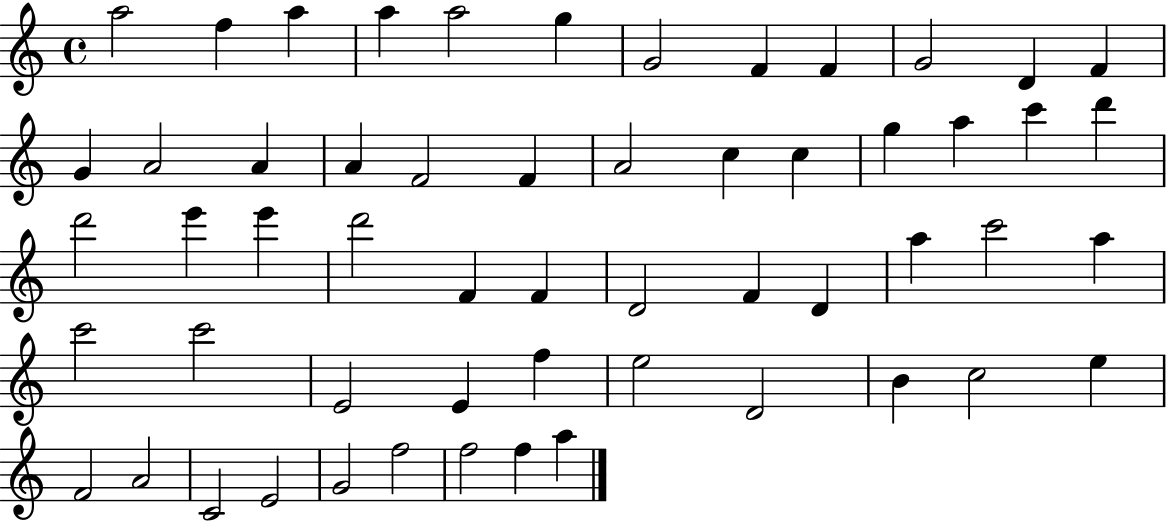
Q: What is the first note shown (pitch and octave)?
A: A5